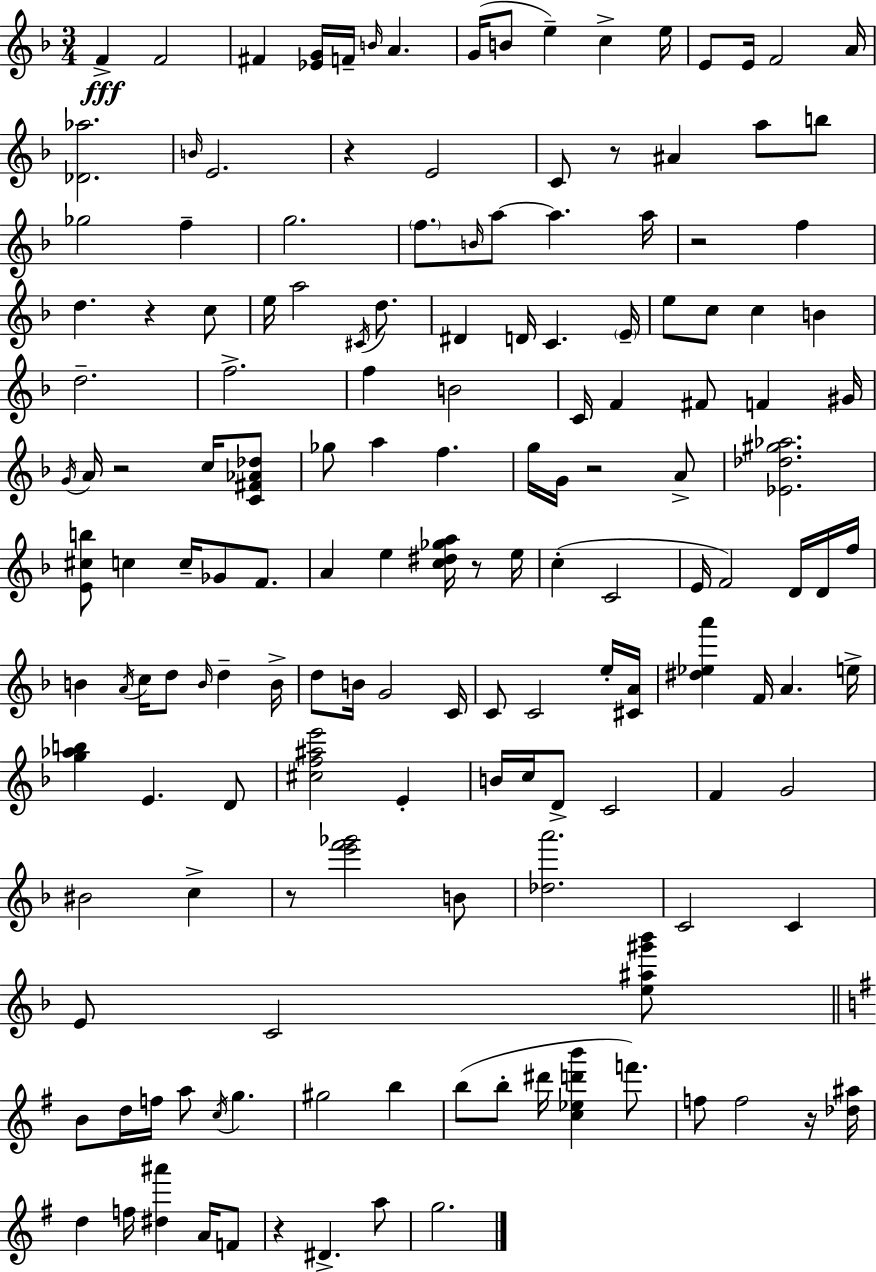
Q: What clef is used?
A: treble